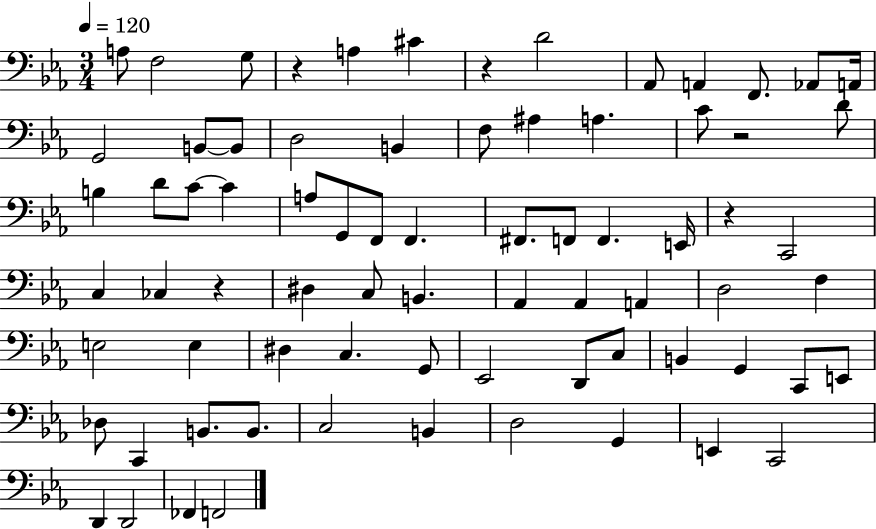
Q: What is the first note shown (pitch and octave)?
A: A3